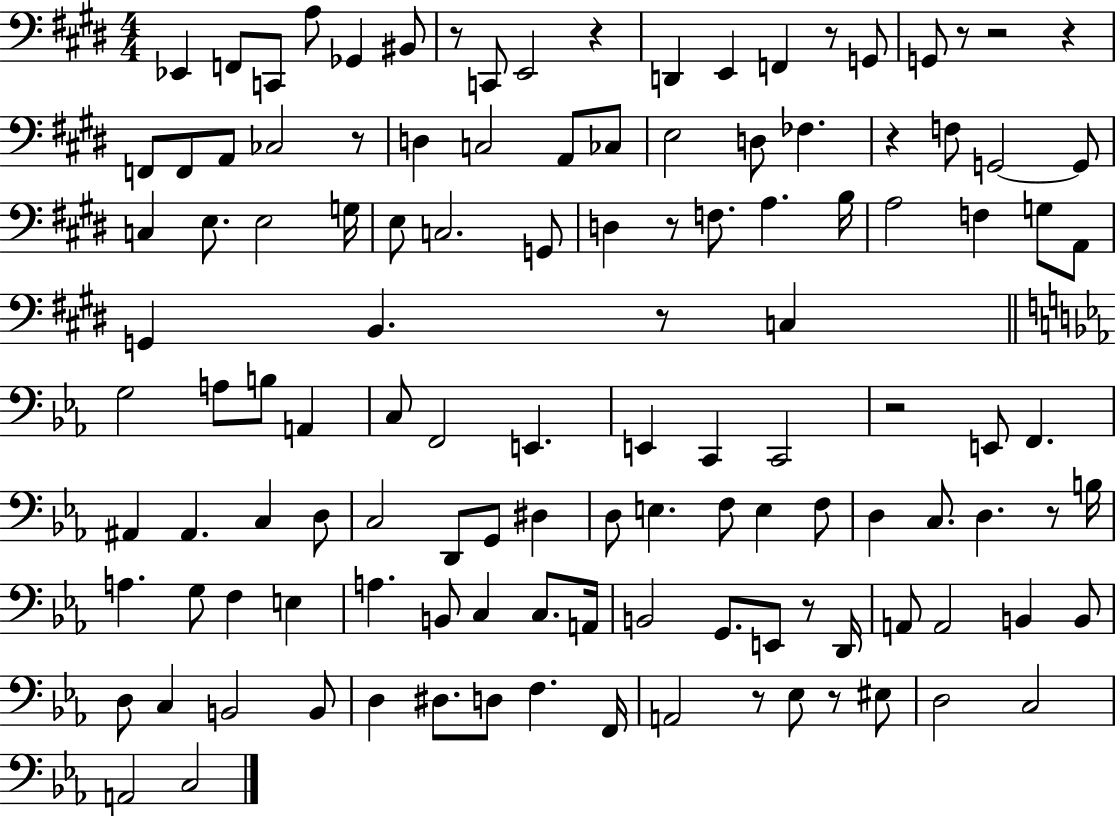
{
  \clef bass
  \numericTimeSignature
  \time 4/4
  \key e \major
  ees,4 f,8 c,8 a8 ges,4 bis,8 | r8 c,8 e,2 r4 | d,4 e,4 f,4 r8 g,8 | g,8 r8 r2 r4 | \break f,8 f,8 a,8 ces2 r8 | d4 c2 a,8 ces8 | e2 d8 fes4. | r4 f8 g,2~ g,8 | \break c4 e8. e2 g16 | e8 c2. g,8 | d4 r8 f8. a4. b16 | a2 f4 g8 a,8 | \break g,4 b,4. r8 c4 | \bar "||" \break \key ees \major g2 a8 b8 a,4 | c8 f,2 e,4. | e,4 c,4 c,2 | r2 e,8 f,4. | \break ais,4 ais,4. c4 d8 | c2 d,8 g,8 dis4 | d8 e4. f8 e4 f8 | d4 c8. d4. r8 b16 | \break a4. g8 f4 e4 | a4. b,8 c4 c8. a,16 | b,2 g,8. e,8 r8 d,16 | a,8 a,2 b,4 b,8 | \break d8 c4 b,2 b,8 | d4 dis8. d8 f4. f,16 | a,2 r8 ees8 r8 eis8 | d2 c2 | \break a,2 c2 | \bar "|."
}